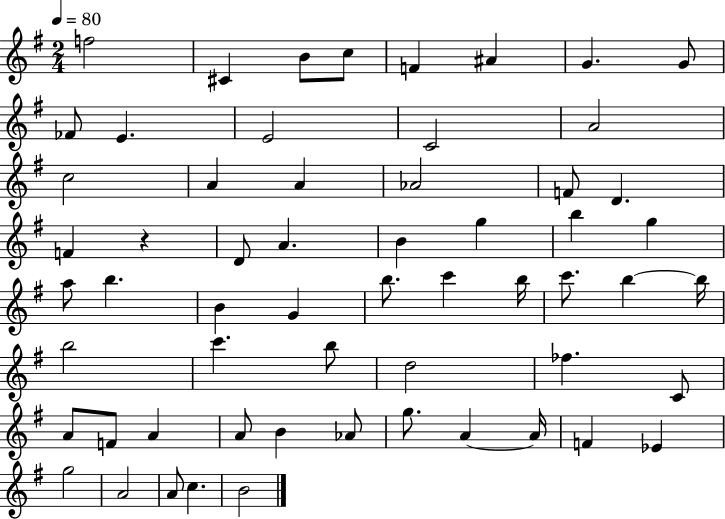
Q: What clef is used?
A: treble